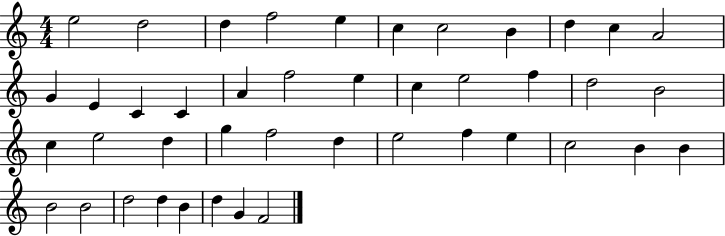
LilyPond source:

{
  \clef treble
  \numericTimeSignature
  \time 4/4
  \key c \major
  e''2 d''2 | d''4 f''2 e''4 | c''4 c''2 b'4 | d''4 c''4 a'2 | \break g'4 e'4 c'4 c'4 | a'4 f''2 e''4 | c''4 e''2 f''4 | d''2 b'2 | \break c''4 e''2 d''4 | g''4 f''2 d''4 | e''2 f''4 e''4 | c''2 b'4 b'4 | \break b'2 b'2 | d''2 d''4 b'4 | d''4 g'4 f'2 | \bar "|."
}